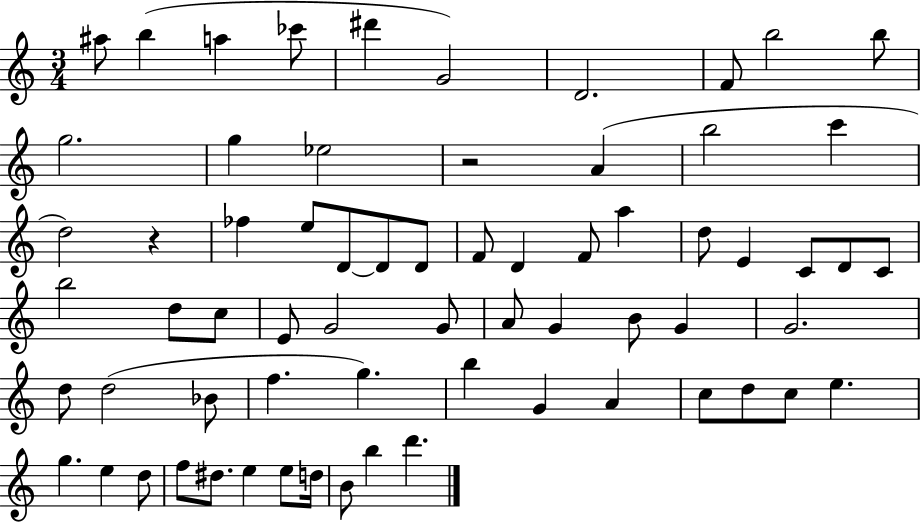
X:1
T:
M:3/4
L:1/8
K:C
^a (b2 =a2 _c' | ^d'2 G4) | D6 | F b4 b |
g6 | g2 _e4 | z4 (A2 | b4 c'2 |
d4) z2 | _f2 e D- D D | F D2 F a2 | d E2 C D C |
b4 d c | E G4 G | A G2 B G2 | G6 |
d (d4 _B | f3 g3) | b2 G2 A2 | c d c e3 |
g3 e2 d | f ^d3/2 e2 e =d/2 | B b2 d'3 |]